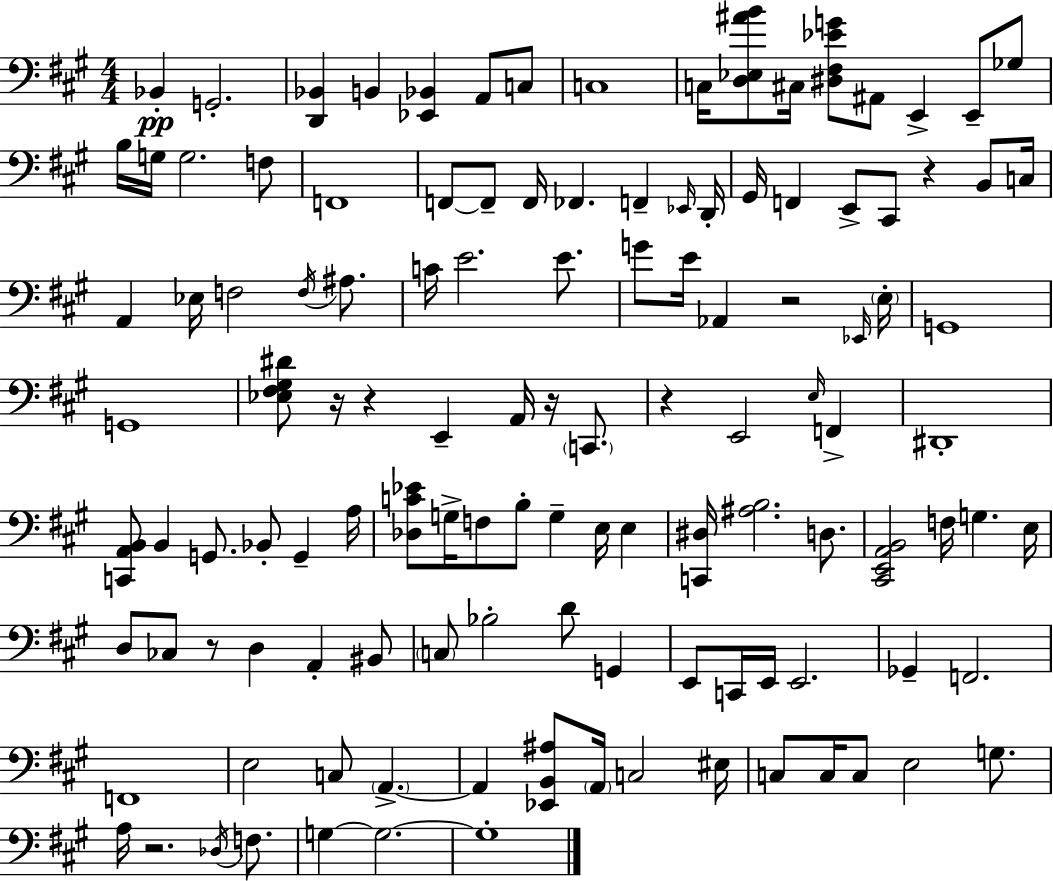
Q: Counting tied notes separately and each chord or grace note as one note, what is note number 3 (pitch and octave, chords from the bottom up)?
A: [D2,Bb2]